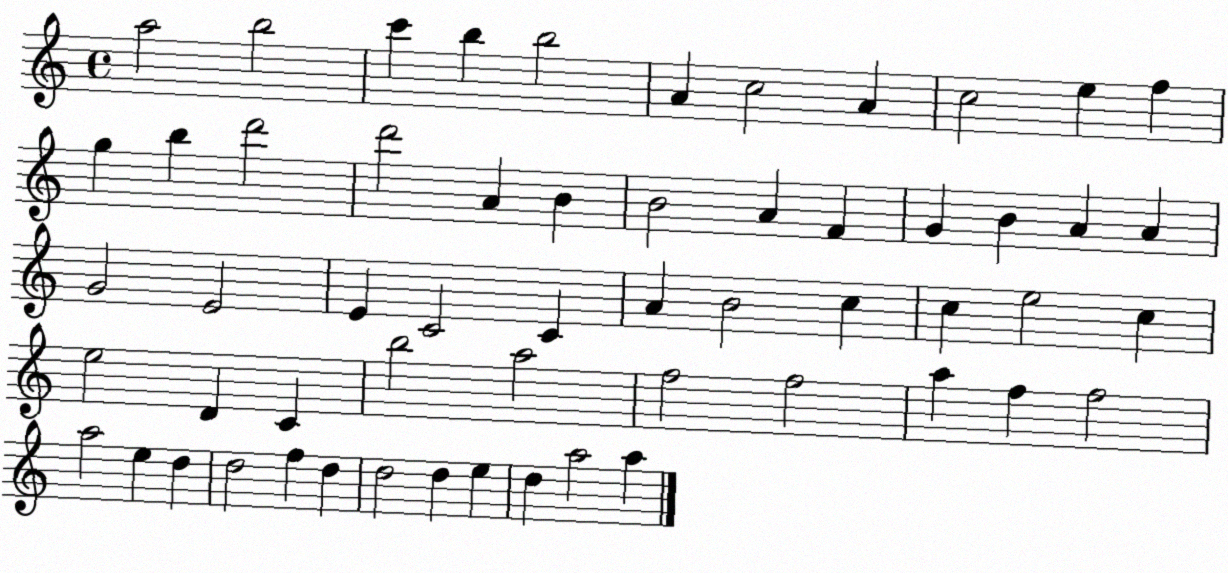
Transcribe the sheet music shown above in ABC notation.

X:1
T:
M:C
L:1/8
K:C
a4 b4 | c'2 b2 b4 | A2 c4 A2 | c4 e2 f2 |
g2 b2 d'4 | d'4 A2 B2 | B4 A2 F2 | G2 B2 A2 A2 |
G4 E4 | E2 C4 C2 | A2 B4 c2 | c2 e4 c2 |
e4 D2 C2 | b4 a4 | f4 f4 | a2 f2 f4 |
a4 e2 d2 | d4 f2 d2 | d4 d2 e2 | d2 a4 a2 |]